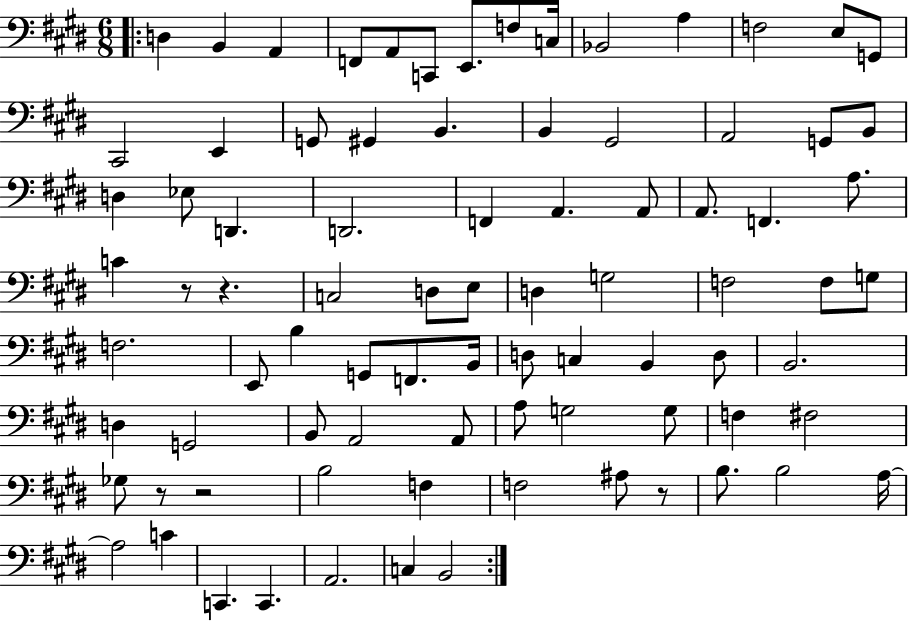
D3/q B2/q A2/q F2/e A2/e C2/e E2/e. F3/e C3/s Bb2/h A3/q F3/h E3/e G2/e C#2/h E2/q G2/e G#2/q B2/q. B2/q G#2/h A2/h G2/e B2/e D3/q Eb3/e D2/q. D2/h. F2/q A2/q. A2/e A2/e. F2/q. A3/e. C4/q R/e R/q. C3/h D3/e E3/e D3/q G3/h F3/h F3/e G3/e F3/h. E2/e B3/q G2/e F2/e. B2/s D3/e C3/q B2/q D3/e B2/h. D3/q G2/h B2/e A2/h A2/e A3/e G3/h G3/e F3/q F#3/h Gb3/e R/e R/h B3/h F3/q F3/h A#3/e R/e B3/e. B3/h A3/s A3/h C4/q C2/q. C2/q. A2/h. C3/q B2/h